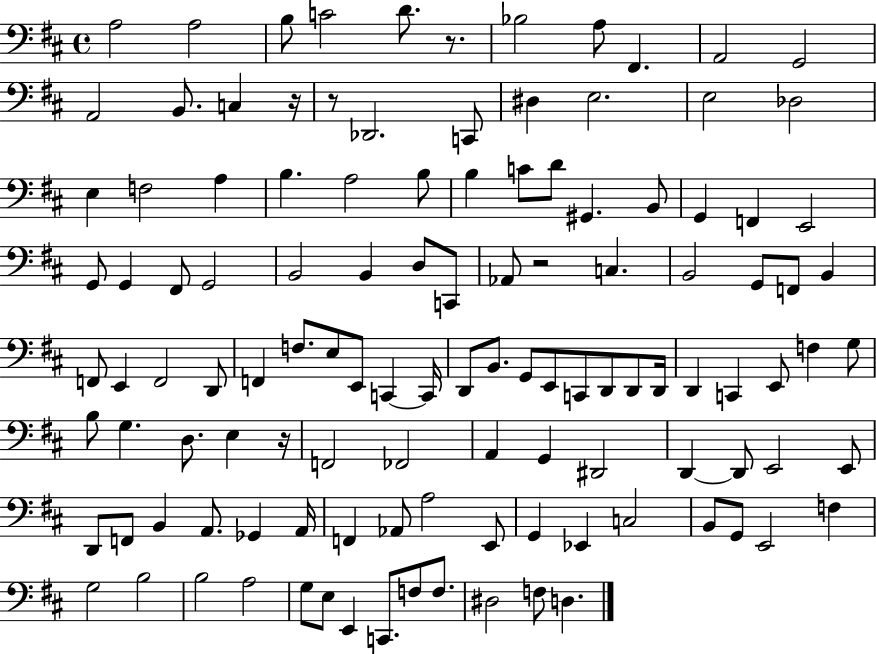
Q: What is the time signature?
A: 4/4